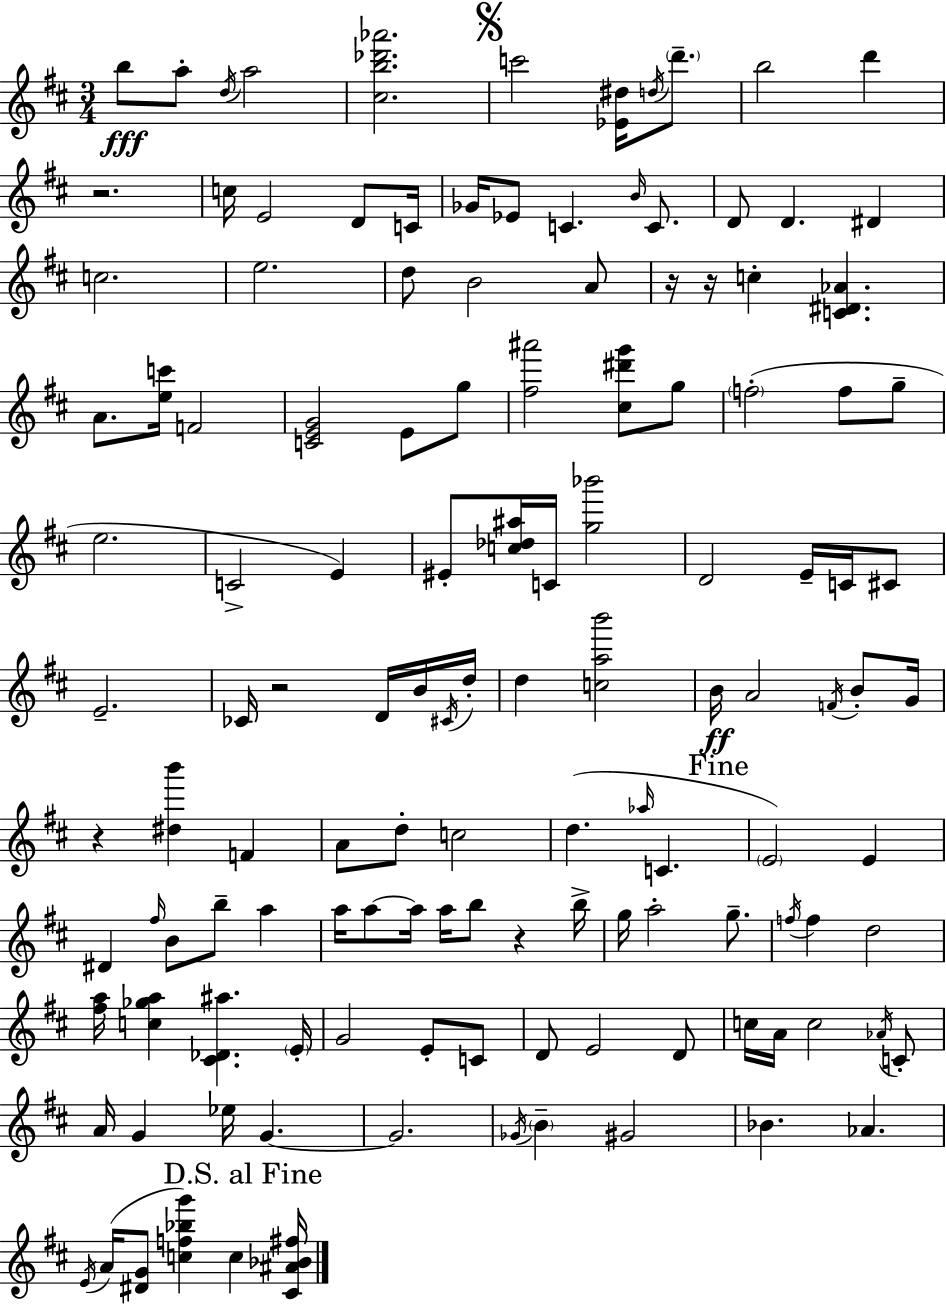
B5/e A5/e {D5/s} A5/h [C#5,B5,Db6,Ab6]/h. C6/h [Eb4,D#5]/s {D5/s} D6/e. B5/h D6/q R/h. C5/s E4/h D4/e C4/s Gb4/s Eb4/e C4/q. {B4/s} C4/e. D4/e D4/q. D#4/q C5/h. E5/h. D5/e B4/h A4/e R/s R/s C5/q [C4,D#4,Ab4]/q. A4/e. [E5,C6]/s F4/h [C4,E4,G4]/h E4/e G5/e [F#5,A#6]/h [C#5,D#6,G6]/e G5/e F5/h F5/e G5/e E5/h. C4/h E4/q E#4/e [C5,Db5,A#5]/s C4/s [G5,Bb6]/h D4/h E4/s C4/s C#4/e E4/h. Cb4/s R/h D4/s B4/s {C#4/s} D5/s D5/q [C5,A5,B6]/h B4/s A4/h {F4/s} B4/e G4/s R/q [D#5,B6]/q F4/q A4/e D5/e C5/h D5/q. {Ab5/s} C4/q. E4/h E4/q D#4/q {F#5/s} B4/e B5/e A5/q A5/s A5/e A5/s A5/s B5/e R/q B5/s G5/s A5/h G5/e. {F5/s} F5/q D5/h [F#5,A5]/s [C5,Gb5,A5]/q [C#4,Db4,A#5]/q. E4/s G4/h E4/e C4/e D4/e E4/h D4/e C5/s A4/s C5/h {Ab4/s} C4/e A4/s G4/q Eb5/s G4/q. G4/h. {Gb4/s} B4/q G#4/h Bb4/q. Ab4/q. {E4/s} A4/s [D#4,G4]/e [C5,F5,Bb5,G6]/q C5/q [C#4,A#4,Bb4,F#5]/s